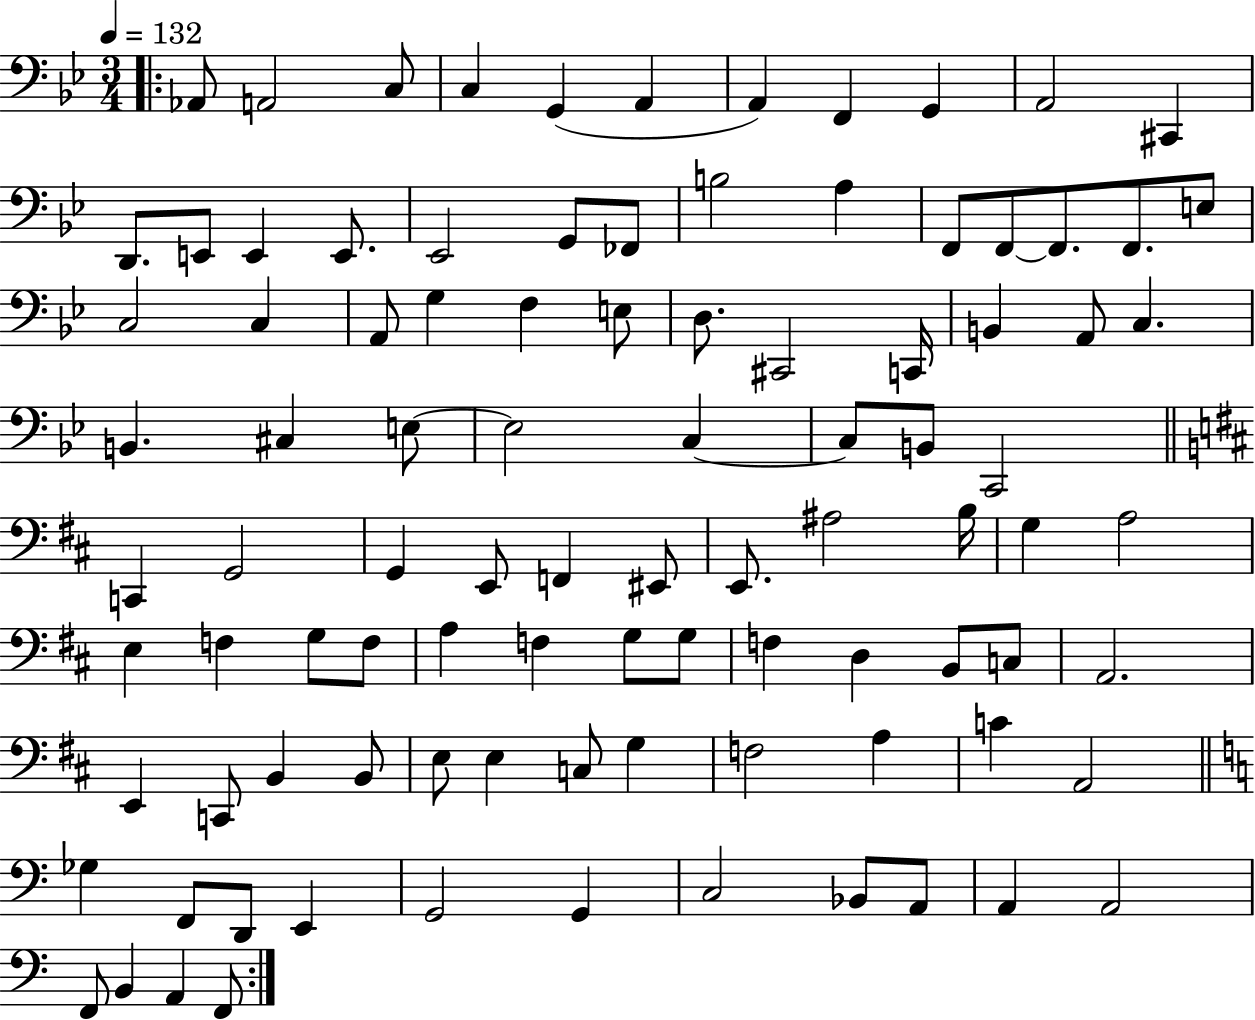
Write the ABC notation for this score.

X:1
T:
M:3/4
L:1/8
Q:1/4=132
K:Bb clef=bass
|: _A,, =A,,4 C, | C,2 (G,,2 A,,2 | A,,2) F,,2 G,,2 | A,,4 ^C,,2 |
D,,3/2 =E,, =E,,2 =E,,3/2 | E,,4 G,, _F,, | =B,4 A,2 | F,, F,,- F,,3/2 F,,3/2 =E, |
C,4 C,2 | A,, G,2 F,2 =E, | D,3/2 ^C,,4 =C,,/2 | =B,,2 A,, C,3 |
=B,,3 ^C,2 =E,- | =E,4 C,2- | C, =B,, C,,4 ||
K:Bm clef=bass
=C,,2 G,,4 | G,,2 E,, =F,,2 ^E,, | E,,3/2 ^A,4 B,/2 | G,2 A,4 |
E,2 =F,2 G, =F, | A,2 =F,2 G, G, | =F,2 D,2 B,, =C, | A,,6 |
E,,2 =C,, B,,2 B,, | E, E,2 =C, G,2 | =F,4 A,2 | =C2 A,,4 ||
K:Am clef=bass
_G,2 F,, D,, E,,2 | G,,4 G,,2 | C,4 _B,, A,, | A,,2 A,,4 |
F,, B,,2 A,,2 F,, :|